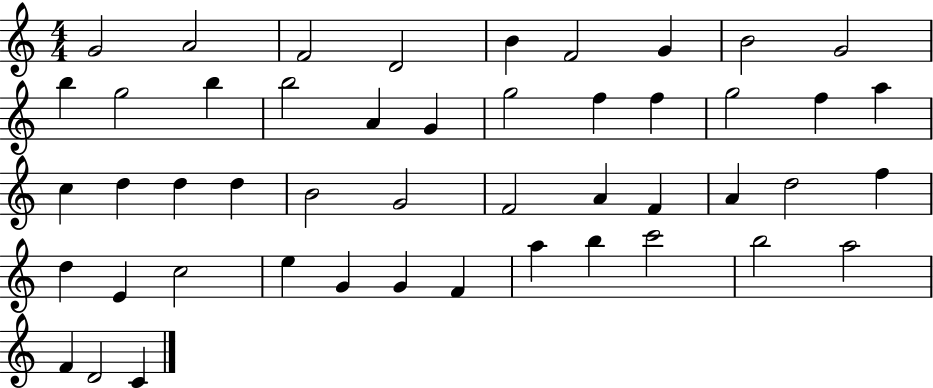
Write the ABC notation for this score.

X:1
T:
M:4/4
L:1/8
K:C
G4 A4 | F4 D4 | B2 F4 G2 | B4 G4 |
b2 g4 b2 | b4 A2 G2 | g4 f2 f2 | g4 f2 a2 |
c2 d2 d2 d2 | B4 G4 | F4 A2 F2 | A2 d4 f2 |
d2 E2 c4 | e2 G2 G2 F2 | a2 b2 c'4 | b4 a4 |
F2 D4 C2 |]